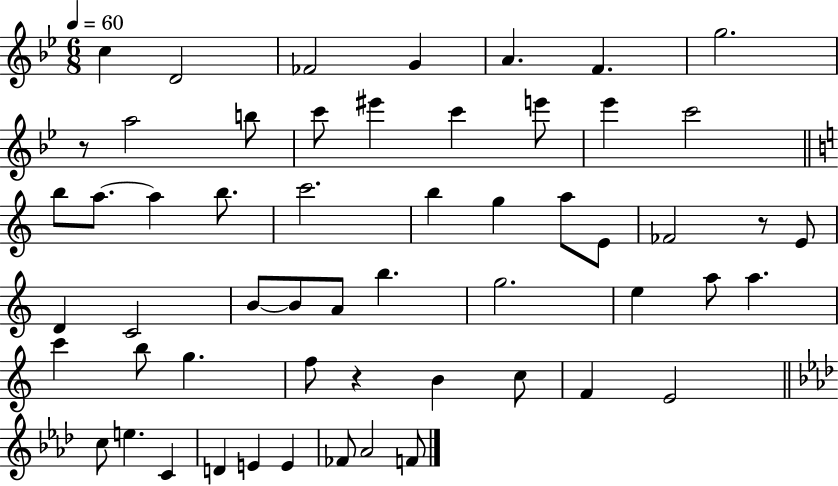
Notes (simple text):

C5/q D4/h Fb4/h G4/q A4/q. F4/q. G5/h. R/e A5/h B5/e C6/e E#6/q C6/q E6/e Eb6/q C6/h B5/e A5/e. A5/q B5/e. C6/h. B5/q G5/q A5/e E4/e Fb4/h R/e E4/e D4/q C4/h B4/e B4/e A4/e B5/q. G5/h. E5/q A5/e A5/q. C6/q B5/e G5/q. F5/e R/q B4/q C5/e F4/q E4/h C5/e E5/q. C4/q D4/q E4/q E4/q Fb4/e Ab4/h F4/e